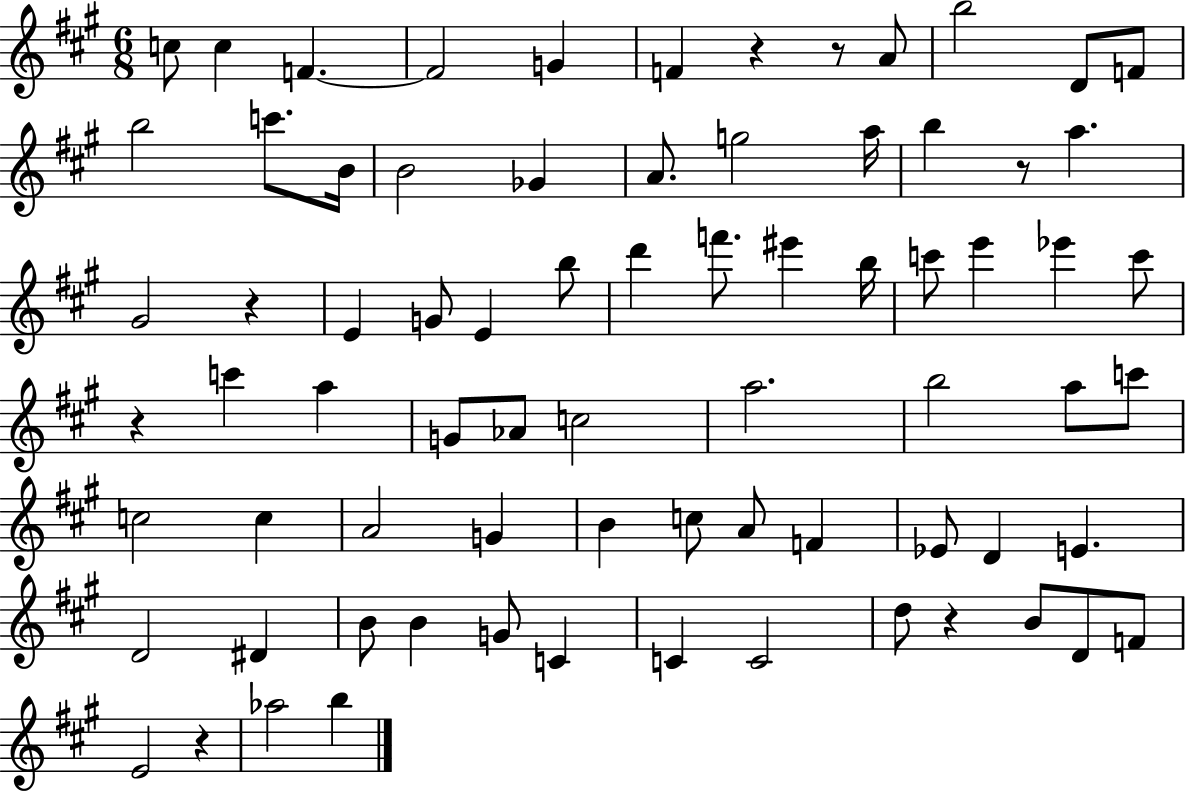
{
  \clef treble
  \numericTimeSignature
  \time 6/8
  \key a \major
  c''8 c''4 f'4.~ | f'2 g'4 | f'4 r4 r8 a'8 | b''2 d'8 f'8 | \break b''2 c'''8. b'16 | b'2 ges'4 | a'8. g''2 a''16 | b''4 r8 a''4. | \break gis'2 r4 | e'4 g'8 e'4 b''8 | d'''4 f'''8. eis'''4 b''16 | c'''8 e'''4 ees'''4 c'''8 | \break r4 c'''4 a''4 | g'8 aes'8 c''2 | a''2. | b''2 a''8 c'''8 | \break c''2 c''4 | a'2 g'4 | b'4 c''8 a'8 f'4 | ees'8 d'4 e'4. | \break d'2 dis'4 | b'8 b'4 g'8 c'4 | c'4 c'2 | d''8 r4 b'8 d'8 f'8 | \break e'2 r4 | aes''2 b''4 | \bar "|."
}